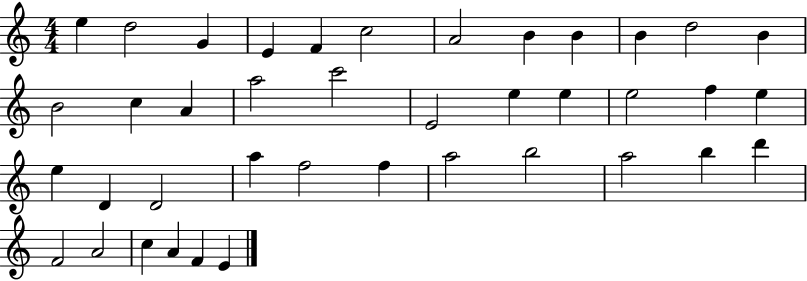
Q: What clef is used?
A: treble